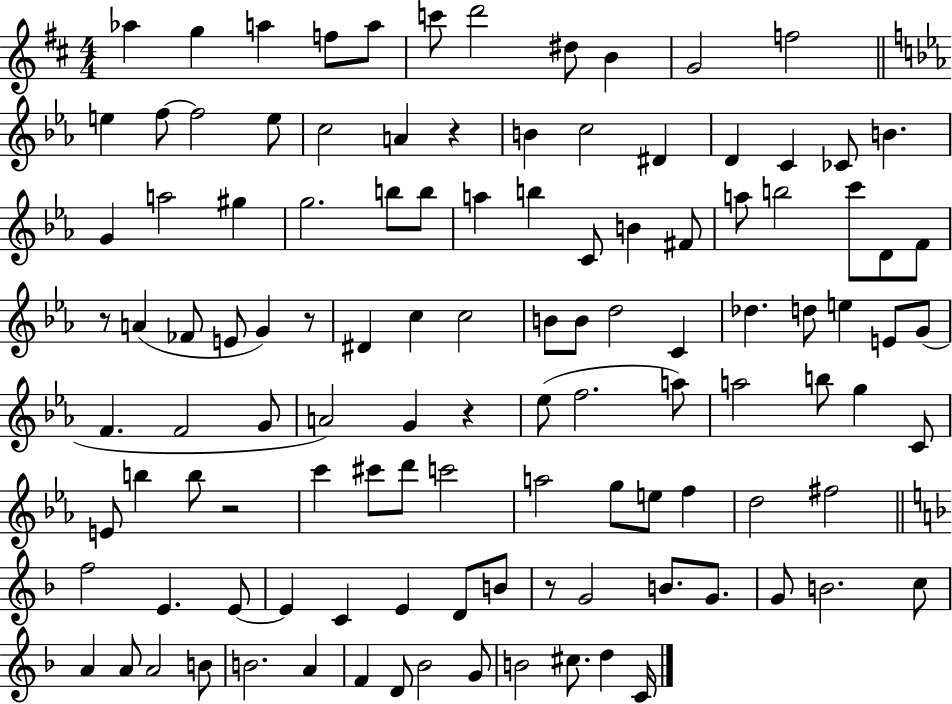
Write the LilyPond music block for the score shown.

{
  \clef treble
  \numericTimeSignature
  \time 4/4
  \key d \major
  aes''4 g''4 a''4 f''8 a''8 | c'''8 d'''2 dis''8 b'4 | g'2 f''2 | \bar "||" \break \key ees \major e''4 f''8~ f''2 e''8 | c''2 a'4 r4 | b'4 c''2 dis'4 | d'4 c'4 ces'8 b'4. | \break g'4 a''2 gis''4 | g''2. b''8 b''8 | a''4 b''4 c'8 b'4 fis'8 | a''8 b''2 c'''8 d'8 f'8 | \break r8 a'4( fes'8 e'8 g'4) r8 | dis'4 c''4 c''2 | b'8 b'8 d''2 c'4 | des''4. d''8 e''4 e'8 g'8( | \break f'4. f'2 g'8 | a'2) g'4 r4 | ees''8( f''2. a''8) | a''2 b''8 g''4 c'8 | \break e'8 b''4 b''8 r2 | c'''4 cis'''8 d'''8 c'''2 | a''2 g''8 e''8 f''4 | d''2 fis''2 | \break \bar "||" \break \key d \minor f''2 e'4. e'8~ | e'4 c'4 e'4 d'8 b'8 | r8 g'2 b'8. g'8. | g'8 b'2. c''8 | \break a'4 a'8 a'2 b'8 | b'2. a'4 | f'4 d'8 bes'2 g'8 | b'2 cis''8. d''4 c'16 | \break \bar "|."
}